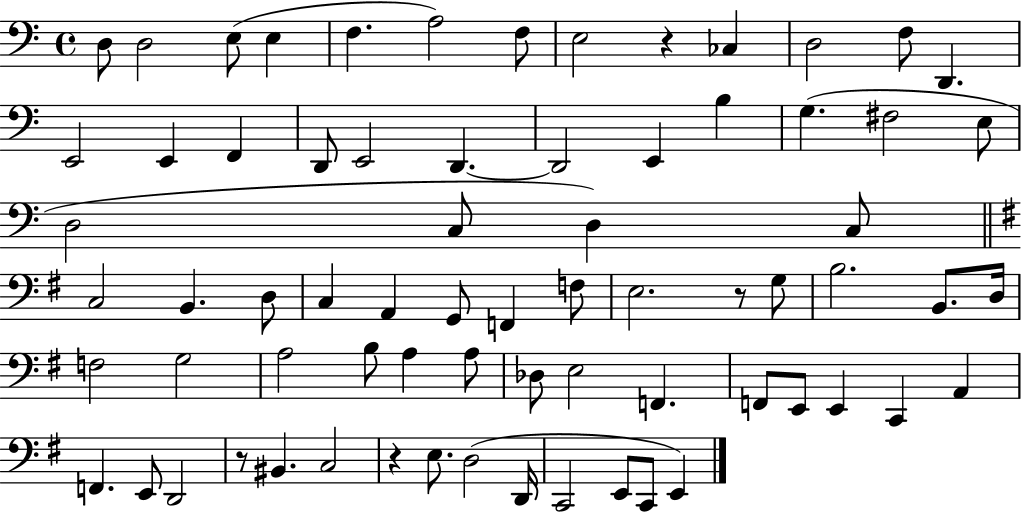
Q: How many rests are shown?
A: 4